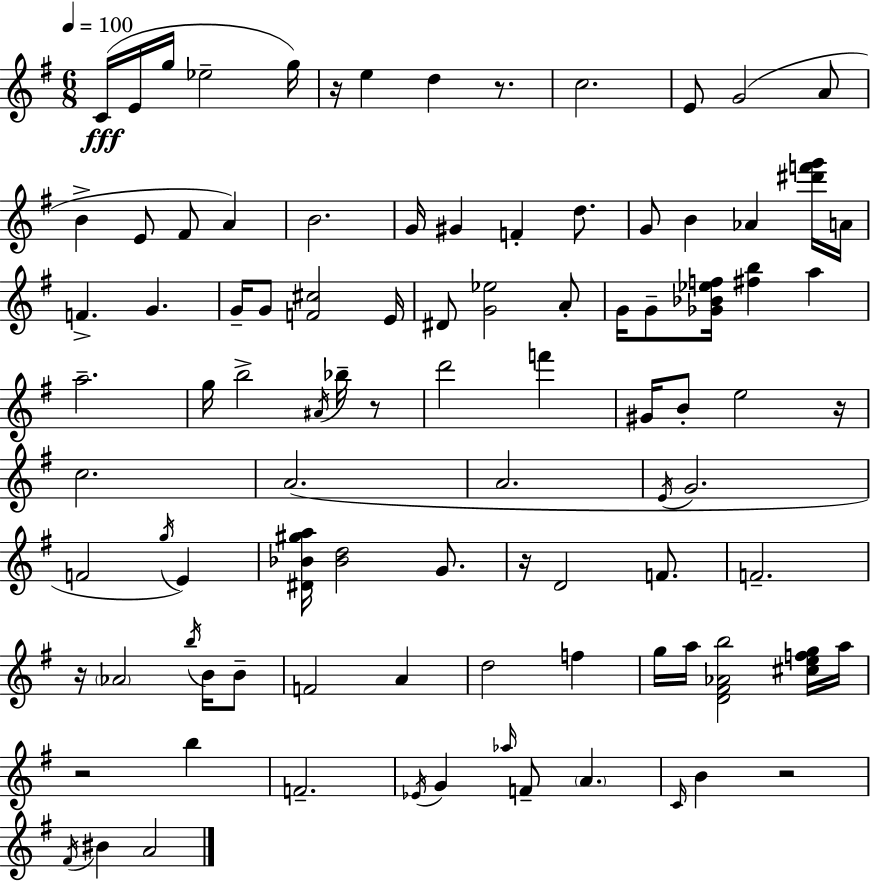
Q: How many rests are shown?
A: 8